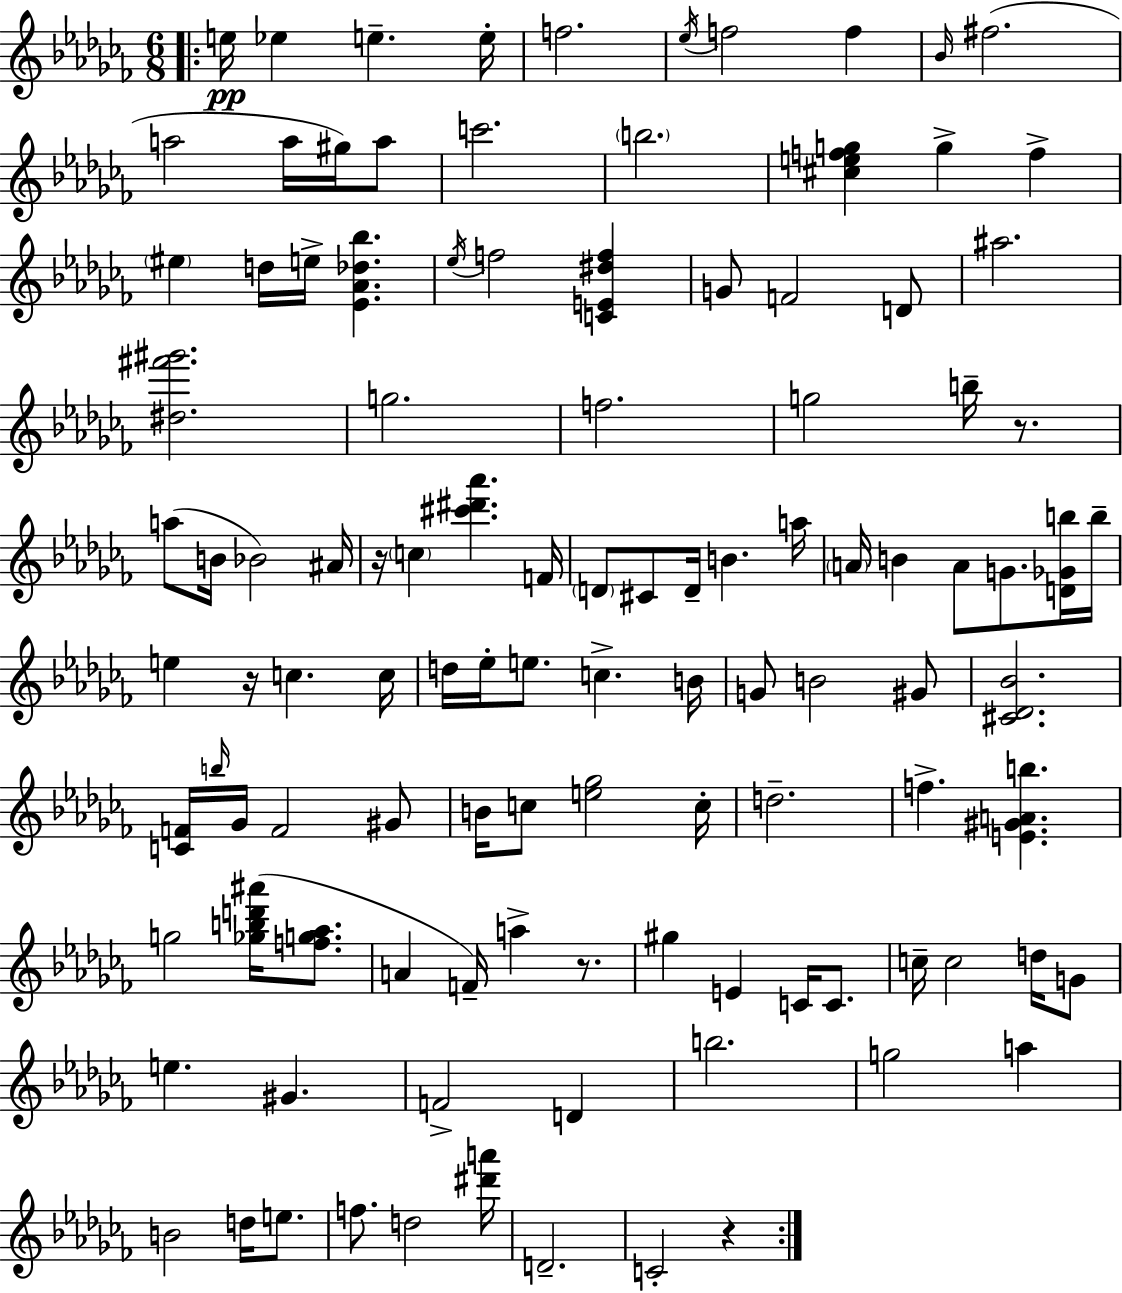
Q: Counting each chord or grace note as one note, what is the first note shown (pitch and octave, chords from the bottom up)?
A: E5